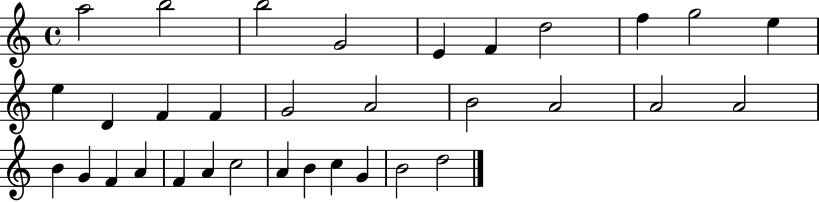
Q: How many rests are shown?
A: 0